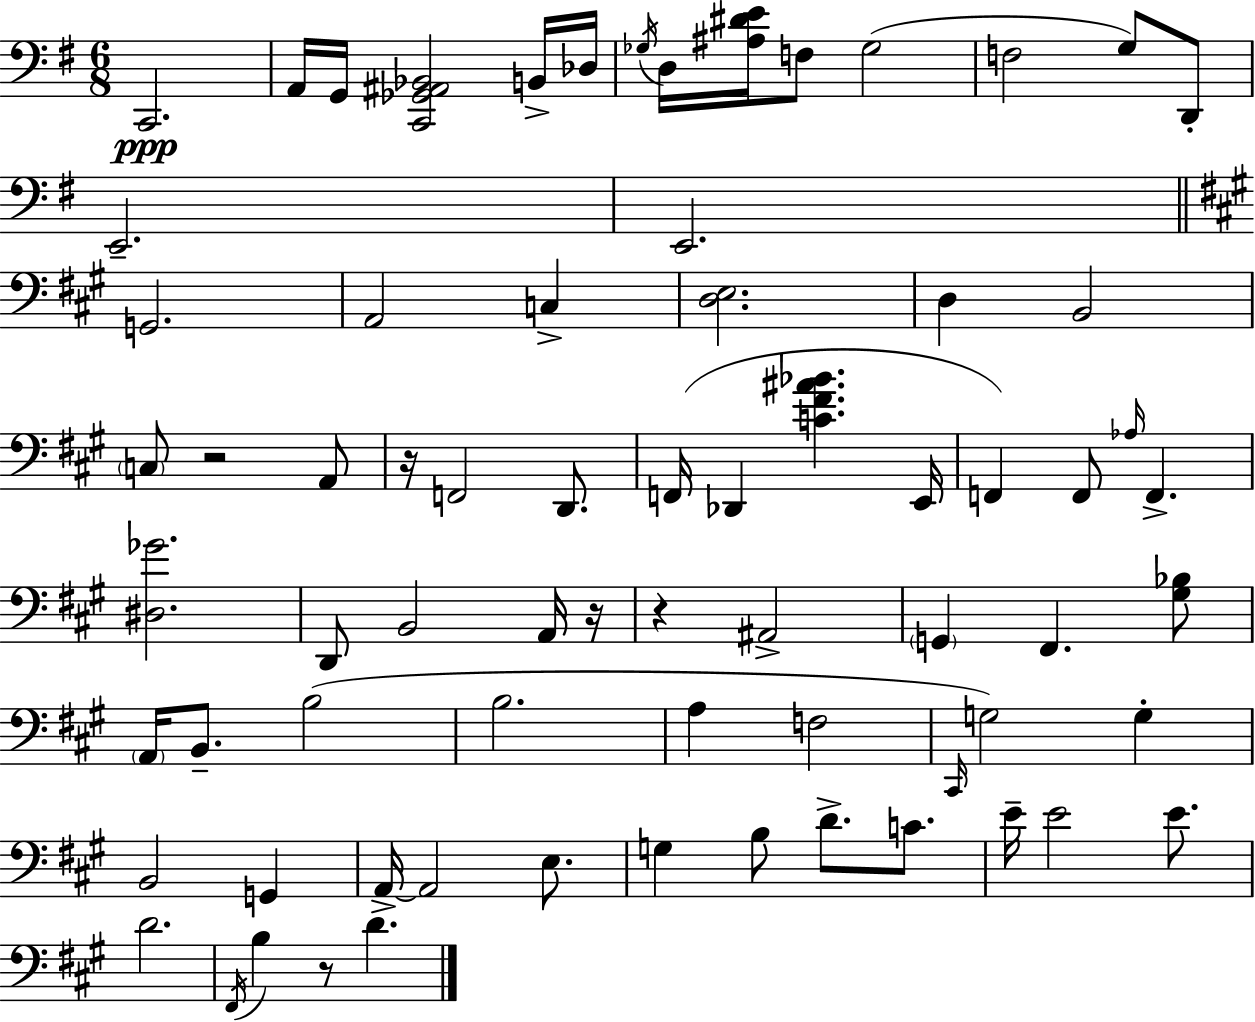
C2/h. A2/s G2/s [C2,Gb2,A#2,Bb2]/h B2/s Db3/s {Gb3/s} D3/s [A#3,D#4,E4]/s F3/e Gb3/h F3/h G3/e D2/e E2/h. E2/h. G2/h. A2/h C3/q [D3,E3]/h. D3/q B2/h C3/e R/h A2/e R/s F2/h D2/e. F2/s Db2/q [C4,F#4,A#4,Bb4]/q. E2/s F2/q F2/e {Ab3/s} F2/q. [D#3,Gb4]/h. D2/e B2/h A2/s R/s R/q A#2/h G2/q F#2/q. [G#3,Bb3]/e A2/s B2/e. B3/h B3/h. A3/q F3/h {C#2/s} G3/h G3/q B2/h G2/q A2/s A2/h E3/e. G3/q B3/e D4/e. C4/e. E4/s E4/h E4/e. D4/h. {F#2/s} B3/q R/e D4/q.